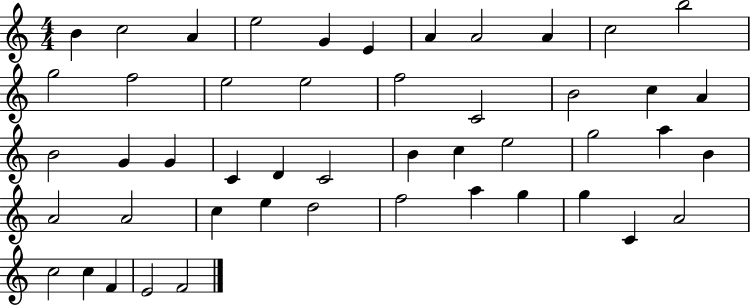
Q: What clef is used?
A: treble